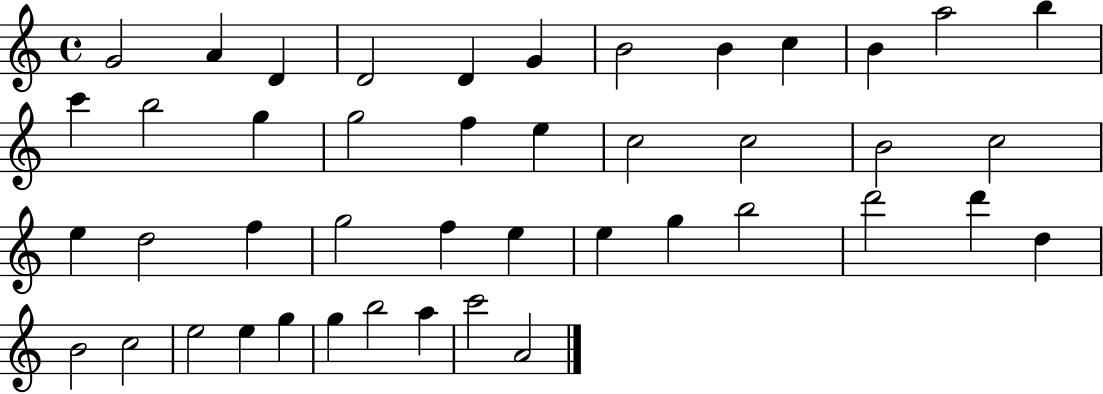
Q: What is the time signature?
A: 4/4